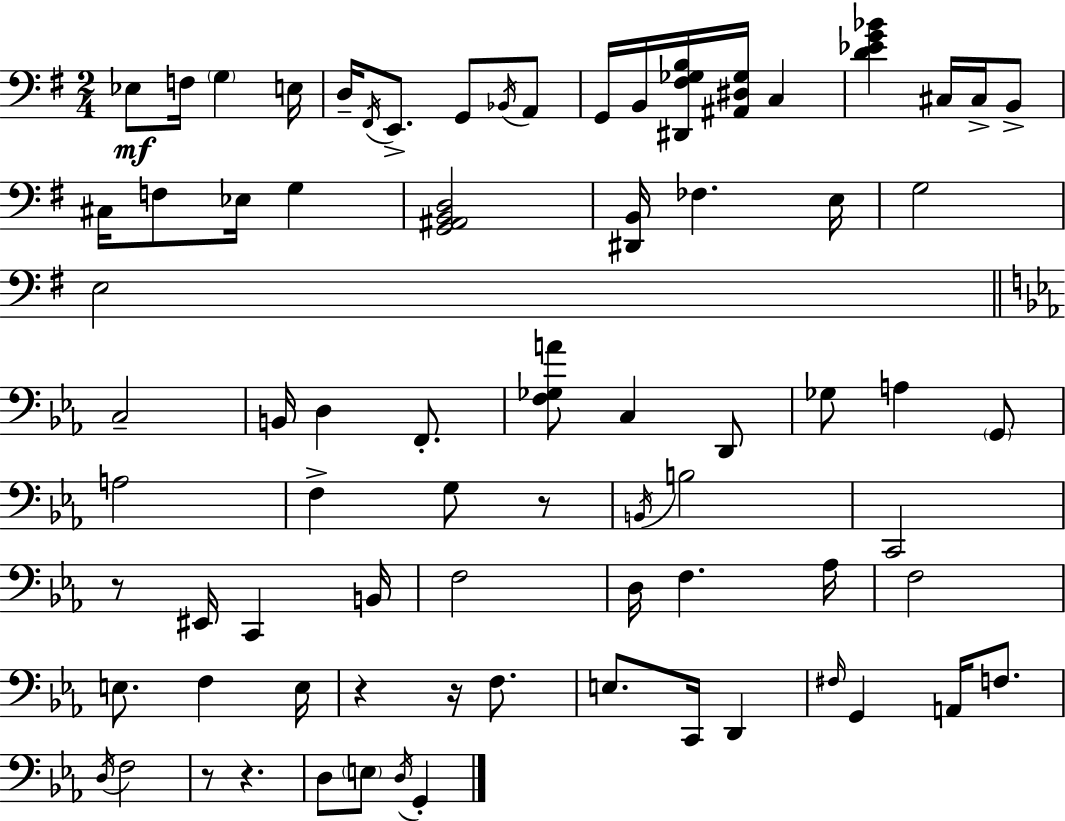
{
  \clef bass
  \numericTimeSignature
  \time 2/4
  \key g \major
  ees8\mf f16 \parenthesize g4 e16 | d16-- \acciaccatura { fis,16 } e,8.-> g,8 \acciaccatura { bes,16 } a,8 | g,16 b,16 <dis, fis ges b>16 <ais, dis ges>16 c4 | <d' ees' g' bes'>4 cis16 cis16-> b,8-> | \break cis16 f8 ees16 g4 | <g, ais, b, d>2 | <dis, b,>16 fes4. e16 | g2 | \break e2 | \bar "||" \break \key ees \major c2-- | b,16 d4 f,8.-. | <f ges a'>8 c4 d,8 | ges8 a4 \parenthesize g,8 | \break a2 | f4-> g8 r8 | \acciaccatura { b,16 } b2 | c,2 | \break r8 eis,16 c,4 b,16 | f2 | d16 f4. aes16 | f2 | \break e8. f4 e16 | r4 r16 f8. | e8. c,16 d,4 | \grace { fis16 } g,4 a,16 f8. | \break \acciaccatura { d16 } f2 | r8 r4. | d8 \parenthesize e8 \acciaccatura { d16 } g,4-. | \bar "|."
}